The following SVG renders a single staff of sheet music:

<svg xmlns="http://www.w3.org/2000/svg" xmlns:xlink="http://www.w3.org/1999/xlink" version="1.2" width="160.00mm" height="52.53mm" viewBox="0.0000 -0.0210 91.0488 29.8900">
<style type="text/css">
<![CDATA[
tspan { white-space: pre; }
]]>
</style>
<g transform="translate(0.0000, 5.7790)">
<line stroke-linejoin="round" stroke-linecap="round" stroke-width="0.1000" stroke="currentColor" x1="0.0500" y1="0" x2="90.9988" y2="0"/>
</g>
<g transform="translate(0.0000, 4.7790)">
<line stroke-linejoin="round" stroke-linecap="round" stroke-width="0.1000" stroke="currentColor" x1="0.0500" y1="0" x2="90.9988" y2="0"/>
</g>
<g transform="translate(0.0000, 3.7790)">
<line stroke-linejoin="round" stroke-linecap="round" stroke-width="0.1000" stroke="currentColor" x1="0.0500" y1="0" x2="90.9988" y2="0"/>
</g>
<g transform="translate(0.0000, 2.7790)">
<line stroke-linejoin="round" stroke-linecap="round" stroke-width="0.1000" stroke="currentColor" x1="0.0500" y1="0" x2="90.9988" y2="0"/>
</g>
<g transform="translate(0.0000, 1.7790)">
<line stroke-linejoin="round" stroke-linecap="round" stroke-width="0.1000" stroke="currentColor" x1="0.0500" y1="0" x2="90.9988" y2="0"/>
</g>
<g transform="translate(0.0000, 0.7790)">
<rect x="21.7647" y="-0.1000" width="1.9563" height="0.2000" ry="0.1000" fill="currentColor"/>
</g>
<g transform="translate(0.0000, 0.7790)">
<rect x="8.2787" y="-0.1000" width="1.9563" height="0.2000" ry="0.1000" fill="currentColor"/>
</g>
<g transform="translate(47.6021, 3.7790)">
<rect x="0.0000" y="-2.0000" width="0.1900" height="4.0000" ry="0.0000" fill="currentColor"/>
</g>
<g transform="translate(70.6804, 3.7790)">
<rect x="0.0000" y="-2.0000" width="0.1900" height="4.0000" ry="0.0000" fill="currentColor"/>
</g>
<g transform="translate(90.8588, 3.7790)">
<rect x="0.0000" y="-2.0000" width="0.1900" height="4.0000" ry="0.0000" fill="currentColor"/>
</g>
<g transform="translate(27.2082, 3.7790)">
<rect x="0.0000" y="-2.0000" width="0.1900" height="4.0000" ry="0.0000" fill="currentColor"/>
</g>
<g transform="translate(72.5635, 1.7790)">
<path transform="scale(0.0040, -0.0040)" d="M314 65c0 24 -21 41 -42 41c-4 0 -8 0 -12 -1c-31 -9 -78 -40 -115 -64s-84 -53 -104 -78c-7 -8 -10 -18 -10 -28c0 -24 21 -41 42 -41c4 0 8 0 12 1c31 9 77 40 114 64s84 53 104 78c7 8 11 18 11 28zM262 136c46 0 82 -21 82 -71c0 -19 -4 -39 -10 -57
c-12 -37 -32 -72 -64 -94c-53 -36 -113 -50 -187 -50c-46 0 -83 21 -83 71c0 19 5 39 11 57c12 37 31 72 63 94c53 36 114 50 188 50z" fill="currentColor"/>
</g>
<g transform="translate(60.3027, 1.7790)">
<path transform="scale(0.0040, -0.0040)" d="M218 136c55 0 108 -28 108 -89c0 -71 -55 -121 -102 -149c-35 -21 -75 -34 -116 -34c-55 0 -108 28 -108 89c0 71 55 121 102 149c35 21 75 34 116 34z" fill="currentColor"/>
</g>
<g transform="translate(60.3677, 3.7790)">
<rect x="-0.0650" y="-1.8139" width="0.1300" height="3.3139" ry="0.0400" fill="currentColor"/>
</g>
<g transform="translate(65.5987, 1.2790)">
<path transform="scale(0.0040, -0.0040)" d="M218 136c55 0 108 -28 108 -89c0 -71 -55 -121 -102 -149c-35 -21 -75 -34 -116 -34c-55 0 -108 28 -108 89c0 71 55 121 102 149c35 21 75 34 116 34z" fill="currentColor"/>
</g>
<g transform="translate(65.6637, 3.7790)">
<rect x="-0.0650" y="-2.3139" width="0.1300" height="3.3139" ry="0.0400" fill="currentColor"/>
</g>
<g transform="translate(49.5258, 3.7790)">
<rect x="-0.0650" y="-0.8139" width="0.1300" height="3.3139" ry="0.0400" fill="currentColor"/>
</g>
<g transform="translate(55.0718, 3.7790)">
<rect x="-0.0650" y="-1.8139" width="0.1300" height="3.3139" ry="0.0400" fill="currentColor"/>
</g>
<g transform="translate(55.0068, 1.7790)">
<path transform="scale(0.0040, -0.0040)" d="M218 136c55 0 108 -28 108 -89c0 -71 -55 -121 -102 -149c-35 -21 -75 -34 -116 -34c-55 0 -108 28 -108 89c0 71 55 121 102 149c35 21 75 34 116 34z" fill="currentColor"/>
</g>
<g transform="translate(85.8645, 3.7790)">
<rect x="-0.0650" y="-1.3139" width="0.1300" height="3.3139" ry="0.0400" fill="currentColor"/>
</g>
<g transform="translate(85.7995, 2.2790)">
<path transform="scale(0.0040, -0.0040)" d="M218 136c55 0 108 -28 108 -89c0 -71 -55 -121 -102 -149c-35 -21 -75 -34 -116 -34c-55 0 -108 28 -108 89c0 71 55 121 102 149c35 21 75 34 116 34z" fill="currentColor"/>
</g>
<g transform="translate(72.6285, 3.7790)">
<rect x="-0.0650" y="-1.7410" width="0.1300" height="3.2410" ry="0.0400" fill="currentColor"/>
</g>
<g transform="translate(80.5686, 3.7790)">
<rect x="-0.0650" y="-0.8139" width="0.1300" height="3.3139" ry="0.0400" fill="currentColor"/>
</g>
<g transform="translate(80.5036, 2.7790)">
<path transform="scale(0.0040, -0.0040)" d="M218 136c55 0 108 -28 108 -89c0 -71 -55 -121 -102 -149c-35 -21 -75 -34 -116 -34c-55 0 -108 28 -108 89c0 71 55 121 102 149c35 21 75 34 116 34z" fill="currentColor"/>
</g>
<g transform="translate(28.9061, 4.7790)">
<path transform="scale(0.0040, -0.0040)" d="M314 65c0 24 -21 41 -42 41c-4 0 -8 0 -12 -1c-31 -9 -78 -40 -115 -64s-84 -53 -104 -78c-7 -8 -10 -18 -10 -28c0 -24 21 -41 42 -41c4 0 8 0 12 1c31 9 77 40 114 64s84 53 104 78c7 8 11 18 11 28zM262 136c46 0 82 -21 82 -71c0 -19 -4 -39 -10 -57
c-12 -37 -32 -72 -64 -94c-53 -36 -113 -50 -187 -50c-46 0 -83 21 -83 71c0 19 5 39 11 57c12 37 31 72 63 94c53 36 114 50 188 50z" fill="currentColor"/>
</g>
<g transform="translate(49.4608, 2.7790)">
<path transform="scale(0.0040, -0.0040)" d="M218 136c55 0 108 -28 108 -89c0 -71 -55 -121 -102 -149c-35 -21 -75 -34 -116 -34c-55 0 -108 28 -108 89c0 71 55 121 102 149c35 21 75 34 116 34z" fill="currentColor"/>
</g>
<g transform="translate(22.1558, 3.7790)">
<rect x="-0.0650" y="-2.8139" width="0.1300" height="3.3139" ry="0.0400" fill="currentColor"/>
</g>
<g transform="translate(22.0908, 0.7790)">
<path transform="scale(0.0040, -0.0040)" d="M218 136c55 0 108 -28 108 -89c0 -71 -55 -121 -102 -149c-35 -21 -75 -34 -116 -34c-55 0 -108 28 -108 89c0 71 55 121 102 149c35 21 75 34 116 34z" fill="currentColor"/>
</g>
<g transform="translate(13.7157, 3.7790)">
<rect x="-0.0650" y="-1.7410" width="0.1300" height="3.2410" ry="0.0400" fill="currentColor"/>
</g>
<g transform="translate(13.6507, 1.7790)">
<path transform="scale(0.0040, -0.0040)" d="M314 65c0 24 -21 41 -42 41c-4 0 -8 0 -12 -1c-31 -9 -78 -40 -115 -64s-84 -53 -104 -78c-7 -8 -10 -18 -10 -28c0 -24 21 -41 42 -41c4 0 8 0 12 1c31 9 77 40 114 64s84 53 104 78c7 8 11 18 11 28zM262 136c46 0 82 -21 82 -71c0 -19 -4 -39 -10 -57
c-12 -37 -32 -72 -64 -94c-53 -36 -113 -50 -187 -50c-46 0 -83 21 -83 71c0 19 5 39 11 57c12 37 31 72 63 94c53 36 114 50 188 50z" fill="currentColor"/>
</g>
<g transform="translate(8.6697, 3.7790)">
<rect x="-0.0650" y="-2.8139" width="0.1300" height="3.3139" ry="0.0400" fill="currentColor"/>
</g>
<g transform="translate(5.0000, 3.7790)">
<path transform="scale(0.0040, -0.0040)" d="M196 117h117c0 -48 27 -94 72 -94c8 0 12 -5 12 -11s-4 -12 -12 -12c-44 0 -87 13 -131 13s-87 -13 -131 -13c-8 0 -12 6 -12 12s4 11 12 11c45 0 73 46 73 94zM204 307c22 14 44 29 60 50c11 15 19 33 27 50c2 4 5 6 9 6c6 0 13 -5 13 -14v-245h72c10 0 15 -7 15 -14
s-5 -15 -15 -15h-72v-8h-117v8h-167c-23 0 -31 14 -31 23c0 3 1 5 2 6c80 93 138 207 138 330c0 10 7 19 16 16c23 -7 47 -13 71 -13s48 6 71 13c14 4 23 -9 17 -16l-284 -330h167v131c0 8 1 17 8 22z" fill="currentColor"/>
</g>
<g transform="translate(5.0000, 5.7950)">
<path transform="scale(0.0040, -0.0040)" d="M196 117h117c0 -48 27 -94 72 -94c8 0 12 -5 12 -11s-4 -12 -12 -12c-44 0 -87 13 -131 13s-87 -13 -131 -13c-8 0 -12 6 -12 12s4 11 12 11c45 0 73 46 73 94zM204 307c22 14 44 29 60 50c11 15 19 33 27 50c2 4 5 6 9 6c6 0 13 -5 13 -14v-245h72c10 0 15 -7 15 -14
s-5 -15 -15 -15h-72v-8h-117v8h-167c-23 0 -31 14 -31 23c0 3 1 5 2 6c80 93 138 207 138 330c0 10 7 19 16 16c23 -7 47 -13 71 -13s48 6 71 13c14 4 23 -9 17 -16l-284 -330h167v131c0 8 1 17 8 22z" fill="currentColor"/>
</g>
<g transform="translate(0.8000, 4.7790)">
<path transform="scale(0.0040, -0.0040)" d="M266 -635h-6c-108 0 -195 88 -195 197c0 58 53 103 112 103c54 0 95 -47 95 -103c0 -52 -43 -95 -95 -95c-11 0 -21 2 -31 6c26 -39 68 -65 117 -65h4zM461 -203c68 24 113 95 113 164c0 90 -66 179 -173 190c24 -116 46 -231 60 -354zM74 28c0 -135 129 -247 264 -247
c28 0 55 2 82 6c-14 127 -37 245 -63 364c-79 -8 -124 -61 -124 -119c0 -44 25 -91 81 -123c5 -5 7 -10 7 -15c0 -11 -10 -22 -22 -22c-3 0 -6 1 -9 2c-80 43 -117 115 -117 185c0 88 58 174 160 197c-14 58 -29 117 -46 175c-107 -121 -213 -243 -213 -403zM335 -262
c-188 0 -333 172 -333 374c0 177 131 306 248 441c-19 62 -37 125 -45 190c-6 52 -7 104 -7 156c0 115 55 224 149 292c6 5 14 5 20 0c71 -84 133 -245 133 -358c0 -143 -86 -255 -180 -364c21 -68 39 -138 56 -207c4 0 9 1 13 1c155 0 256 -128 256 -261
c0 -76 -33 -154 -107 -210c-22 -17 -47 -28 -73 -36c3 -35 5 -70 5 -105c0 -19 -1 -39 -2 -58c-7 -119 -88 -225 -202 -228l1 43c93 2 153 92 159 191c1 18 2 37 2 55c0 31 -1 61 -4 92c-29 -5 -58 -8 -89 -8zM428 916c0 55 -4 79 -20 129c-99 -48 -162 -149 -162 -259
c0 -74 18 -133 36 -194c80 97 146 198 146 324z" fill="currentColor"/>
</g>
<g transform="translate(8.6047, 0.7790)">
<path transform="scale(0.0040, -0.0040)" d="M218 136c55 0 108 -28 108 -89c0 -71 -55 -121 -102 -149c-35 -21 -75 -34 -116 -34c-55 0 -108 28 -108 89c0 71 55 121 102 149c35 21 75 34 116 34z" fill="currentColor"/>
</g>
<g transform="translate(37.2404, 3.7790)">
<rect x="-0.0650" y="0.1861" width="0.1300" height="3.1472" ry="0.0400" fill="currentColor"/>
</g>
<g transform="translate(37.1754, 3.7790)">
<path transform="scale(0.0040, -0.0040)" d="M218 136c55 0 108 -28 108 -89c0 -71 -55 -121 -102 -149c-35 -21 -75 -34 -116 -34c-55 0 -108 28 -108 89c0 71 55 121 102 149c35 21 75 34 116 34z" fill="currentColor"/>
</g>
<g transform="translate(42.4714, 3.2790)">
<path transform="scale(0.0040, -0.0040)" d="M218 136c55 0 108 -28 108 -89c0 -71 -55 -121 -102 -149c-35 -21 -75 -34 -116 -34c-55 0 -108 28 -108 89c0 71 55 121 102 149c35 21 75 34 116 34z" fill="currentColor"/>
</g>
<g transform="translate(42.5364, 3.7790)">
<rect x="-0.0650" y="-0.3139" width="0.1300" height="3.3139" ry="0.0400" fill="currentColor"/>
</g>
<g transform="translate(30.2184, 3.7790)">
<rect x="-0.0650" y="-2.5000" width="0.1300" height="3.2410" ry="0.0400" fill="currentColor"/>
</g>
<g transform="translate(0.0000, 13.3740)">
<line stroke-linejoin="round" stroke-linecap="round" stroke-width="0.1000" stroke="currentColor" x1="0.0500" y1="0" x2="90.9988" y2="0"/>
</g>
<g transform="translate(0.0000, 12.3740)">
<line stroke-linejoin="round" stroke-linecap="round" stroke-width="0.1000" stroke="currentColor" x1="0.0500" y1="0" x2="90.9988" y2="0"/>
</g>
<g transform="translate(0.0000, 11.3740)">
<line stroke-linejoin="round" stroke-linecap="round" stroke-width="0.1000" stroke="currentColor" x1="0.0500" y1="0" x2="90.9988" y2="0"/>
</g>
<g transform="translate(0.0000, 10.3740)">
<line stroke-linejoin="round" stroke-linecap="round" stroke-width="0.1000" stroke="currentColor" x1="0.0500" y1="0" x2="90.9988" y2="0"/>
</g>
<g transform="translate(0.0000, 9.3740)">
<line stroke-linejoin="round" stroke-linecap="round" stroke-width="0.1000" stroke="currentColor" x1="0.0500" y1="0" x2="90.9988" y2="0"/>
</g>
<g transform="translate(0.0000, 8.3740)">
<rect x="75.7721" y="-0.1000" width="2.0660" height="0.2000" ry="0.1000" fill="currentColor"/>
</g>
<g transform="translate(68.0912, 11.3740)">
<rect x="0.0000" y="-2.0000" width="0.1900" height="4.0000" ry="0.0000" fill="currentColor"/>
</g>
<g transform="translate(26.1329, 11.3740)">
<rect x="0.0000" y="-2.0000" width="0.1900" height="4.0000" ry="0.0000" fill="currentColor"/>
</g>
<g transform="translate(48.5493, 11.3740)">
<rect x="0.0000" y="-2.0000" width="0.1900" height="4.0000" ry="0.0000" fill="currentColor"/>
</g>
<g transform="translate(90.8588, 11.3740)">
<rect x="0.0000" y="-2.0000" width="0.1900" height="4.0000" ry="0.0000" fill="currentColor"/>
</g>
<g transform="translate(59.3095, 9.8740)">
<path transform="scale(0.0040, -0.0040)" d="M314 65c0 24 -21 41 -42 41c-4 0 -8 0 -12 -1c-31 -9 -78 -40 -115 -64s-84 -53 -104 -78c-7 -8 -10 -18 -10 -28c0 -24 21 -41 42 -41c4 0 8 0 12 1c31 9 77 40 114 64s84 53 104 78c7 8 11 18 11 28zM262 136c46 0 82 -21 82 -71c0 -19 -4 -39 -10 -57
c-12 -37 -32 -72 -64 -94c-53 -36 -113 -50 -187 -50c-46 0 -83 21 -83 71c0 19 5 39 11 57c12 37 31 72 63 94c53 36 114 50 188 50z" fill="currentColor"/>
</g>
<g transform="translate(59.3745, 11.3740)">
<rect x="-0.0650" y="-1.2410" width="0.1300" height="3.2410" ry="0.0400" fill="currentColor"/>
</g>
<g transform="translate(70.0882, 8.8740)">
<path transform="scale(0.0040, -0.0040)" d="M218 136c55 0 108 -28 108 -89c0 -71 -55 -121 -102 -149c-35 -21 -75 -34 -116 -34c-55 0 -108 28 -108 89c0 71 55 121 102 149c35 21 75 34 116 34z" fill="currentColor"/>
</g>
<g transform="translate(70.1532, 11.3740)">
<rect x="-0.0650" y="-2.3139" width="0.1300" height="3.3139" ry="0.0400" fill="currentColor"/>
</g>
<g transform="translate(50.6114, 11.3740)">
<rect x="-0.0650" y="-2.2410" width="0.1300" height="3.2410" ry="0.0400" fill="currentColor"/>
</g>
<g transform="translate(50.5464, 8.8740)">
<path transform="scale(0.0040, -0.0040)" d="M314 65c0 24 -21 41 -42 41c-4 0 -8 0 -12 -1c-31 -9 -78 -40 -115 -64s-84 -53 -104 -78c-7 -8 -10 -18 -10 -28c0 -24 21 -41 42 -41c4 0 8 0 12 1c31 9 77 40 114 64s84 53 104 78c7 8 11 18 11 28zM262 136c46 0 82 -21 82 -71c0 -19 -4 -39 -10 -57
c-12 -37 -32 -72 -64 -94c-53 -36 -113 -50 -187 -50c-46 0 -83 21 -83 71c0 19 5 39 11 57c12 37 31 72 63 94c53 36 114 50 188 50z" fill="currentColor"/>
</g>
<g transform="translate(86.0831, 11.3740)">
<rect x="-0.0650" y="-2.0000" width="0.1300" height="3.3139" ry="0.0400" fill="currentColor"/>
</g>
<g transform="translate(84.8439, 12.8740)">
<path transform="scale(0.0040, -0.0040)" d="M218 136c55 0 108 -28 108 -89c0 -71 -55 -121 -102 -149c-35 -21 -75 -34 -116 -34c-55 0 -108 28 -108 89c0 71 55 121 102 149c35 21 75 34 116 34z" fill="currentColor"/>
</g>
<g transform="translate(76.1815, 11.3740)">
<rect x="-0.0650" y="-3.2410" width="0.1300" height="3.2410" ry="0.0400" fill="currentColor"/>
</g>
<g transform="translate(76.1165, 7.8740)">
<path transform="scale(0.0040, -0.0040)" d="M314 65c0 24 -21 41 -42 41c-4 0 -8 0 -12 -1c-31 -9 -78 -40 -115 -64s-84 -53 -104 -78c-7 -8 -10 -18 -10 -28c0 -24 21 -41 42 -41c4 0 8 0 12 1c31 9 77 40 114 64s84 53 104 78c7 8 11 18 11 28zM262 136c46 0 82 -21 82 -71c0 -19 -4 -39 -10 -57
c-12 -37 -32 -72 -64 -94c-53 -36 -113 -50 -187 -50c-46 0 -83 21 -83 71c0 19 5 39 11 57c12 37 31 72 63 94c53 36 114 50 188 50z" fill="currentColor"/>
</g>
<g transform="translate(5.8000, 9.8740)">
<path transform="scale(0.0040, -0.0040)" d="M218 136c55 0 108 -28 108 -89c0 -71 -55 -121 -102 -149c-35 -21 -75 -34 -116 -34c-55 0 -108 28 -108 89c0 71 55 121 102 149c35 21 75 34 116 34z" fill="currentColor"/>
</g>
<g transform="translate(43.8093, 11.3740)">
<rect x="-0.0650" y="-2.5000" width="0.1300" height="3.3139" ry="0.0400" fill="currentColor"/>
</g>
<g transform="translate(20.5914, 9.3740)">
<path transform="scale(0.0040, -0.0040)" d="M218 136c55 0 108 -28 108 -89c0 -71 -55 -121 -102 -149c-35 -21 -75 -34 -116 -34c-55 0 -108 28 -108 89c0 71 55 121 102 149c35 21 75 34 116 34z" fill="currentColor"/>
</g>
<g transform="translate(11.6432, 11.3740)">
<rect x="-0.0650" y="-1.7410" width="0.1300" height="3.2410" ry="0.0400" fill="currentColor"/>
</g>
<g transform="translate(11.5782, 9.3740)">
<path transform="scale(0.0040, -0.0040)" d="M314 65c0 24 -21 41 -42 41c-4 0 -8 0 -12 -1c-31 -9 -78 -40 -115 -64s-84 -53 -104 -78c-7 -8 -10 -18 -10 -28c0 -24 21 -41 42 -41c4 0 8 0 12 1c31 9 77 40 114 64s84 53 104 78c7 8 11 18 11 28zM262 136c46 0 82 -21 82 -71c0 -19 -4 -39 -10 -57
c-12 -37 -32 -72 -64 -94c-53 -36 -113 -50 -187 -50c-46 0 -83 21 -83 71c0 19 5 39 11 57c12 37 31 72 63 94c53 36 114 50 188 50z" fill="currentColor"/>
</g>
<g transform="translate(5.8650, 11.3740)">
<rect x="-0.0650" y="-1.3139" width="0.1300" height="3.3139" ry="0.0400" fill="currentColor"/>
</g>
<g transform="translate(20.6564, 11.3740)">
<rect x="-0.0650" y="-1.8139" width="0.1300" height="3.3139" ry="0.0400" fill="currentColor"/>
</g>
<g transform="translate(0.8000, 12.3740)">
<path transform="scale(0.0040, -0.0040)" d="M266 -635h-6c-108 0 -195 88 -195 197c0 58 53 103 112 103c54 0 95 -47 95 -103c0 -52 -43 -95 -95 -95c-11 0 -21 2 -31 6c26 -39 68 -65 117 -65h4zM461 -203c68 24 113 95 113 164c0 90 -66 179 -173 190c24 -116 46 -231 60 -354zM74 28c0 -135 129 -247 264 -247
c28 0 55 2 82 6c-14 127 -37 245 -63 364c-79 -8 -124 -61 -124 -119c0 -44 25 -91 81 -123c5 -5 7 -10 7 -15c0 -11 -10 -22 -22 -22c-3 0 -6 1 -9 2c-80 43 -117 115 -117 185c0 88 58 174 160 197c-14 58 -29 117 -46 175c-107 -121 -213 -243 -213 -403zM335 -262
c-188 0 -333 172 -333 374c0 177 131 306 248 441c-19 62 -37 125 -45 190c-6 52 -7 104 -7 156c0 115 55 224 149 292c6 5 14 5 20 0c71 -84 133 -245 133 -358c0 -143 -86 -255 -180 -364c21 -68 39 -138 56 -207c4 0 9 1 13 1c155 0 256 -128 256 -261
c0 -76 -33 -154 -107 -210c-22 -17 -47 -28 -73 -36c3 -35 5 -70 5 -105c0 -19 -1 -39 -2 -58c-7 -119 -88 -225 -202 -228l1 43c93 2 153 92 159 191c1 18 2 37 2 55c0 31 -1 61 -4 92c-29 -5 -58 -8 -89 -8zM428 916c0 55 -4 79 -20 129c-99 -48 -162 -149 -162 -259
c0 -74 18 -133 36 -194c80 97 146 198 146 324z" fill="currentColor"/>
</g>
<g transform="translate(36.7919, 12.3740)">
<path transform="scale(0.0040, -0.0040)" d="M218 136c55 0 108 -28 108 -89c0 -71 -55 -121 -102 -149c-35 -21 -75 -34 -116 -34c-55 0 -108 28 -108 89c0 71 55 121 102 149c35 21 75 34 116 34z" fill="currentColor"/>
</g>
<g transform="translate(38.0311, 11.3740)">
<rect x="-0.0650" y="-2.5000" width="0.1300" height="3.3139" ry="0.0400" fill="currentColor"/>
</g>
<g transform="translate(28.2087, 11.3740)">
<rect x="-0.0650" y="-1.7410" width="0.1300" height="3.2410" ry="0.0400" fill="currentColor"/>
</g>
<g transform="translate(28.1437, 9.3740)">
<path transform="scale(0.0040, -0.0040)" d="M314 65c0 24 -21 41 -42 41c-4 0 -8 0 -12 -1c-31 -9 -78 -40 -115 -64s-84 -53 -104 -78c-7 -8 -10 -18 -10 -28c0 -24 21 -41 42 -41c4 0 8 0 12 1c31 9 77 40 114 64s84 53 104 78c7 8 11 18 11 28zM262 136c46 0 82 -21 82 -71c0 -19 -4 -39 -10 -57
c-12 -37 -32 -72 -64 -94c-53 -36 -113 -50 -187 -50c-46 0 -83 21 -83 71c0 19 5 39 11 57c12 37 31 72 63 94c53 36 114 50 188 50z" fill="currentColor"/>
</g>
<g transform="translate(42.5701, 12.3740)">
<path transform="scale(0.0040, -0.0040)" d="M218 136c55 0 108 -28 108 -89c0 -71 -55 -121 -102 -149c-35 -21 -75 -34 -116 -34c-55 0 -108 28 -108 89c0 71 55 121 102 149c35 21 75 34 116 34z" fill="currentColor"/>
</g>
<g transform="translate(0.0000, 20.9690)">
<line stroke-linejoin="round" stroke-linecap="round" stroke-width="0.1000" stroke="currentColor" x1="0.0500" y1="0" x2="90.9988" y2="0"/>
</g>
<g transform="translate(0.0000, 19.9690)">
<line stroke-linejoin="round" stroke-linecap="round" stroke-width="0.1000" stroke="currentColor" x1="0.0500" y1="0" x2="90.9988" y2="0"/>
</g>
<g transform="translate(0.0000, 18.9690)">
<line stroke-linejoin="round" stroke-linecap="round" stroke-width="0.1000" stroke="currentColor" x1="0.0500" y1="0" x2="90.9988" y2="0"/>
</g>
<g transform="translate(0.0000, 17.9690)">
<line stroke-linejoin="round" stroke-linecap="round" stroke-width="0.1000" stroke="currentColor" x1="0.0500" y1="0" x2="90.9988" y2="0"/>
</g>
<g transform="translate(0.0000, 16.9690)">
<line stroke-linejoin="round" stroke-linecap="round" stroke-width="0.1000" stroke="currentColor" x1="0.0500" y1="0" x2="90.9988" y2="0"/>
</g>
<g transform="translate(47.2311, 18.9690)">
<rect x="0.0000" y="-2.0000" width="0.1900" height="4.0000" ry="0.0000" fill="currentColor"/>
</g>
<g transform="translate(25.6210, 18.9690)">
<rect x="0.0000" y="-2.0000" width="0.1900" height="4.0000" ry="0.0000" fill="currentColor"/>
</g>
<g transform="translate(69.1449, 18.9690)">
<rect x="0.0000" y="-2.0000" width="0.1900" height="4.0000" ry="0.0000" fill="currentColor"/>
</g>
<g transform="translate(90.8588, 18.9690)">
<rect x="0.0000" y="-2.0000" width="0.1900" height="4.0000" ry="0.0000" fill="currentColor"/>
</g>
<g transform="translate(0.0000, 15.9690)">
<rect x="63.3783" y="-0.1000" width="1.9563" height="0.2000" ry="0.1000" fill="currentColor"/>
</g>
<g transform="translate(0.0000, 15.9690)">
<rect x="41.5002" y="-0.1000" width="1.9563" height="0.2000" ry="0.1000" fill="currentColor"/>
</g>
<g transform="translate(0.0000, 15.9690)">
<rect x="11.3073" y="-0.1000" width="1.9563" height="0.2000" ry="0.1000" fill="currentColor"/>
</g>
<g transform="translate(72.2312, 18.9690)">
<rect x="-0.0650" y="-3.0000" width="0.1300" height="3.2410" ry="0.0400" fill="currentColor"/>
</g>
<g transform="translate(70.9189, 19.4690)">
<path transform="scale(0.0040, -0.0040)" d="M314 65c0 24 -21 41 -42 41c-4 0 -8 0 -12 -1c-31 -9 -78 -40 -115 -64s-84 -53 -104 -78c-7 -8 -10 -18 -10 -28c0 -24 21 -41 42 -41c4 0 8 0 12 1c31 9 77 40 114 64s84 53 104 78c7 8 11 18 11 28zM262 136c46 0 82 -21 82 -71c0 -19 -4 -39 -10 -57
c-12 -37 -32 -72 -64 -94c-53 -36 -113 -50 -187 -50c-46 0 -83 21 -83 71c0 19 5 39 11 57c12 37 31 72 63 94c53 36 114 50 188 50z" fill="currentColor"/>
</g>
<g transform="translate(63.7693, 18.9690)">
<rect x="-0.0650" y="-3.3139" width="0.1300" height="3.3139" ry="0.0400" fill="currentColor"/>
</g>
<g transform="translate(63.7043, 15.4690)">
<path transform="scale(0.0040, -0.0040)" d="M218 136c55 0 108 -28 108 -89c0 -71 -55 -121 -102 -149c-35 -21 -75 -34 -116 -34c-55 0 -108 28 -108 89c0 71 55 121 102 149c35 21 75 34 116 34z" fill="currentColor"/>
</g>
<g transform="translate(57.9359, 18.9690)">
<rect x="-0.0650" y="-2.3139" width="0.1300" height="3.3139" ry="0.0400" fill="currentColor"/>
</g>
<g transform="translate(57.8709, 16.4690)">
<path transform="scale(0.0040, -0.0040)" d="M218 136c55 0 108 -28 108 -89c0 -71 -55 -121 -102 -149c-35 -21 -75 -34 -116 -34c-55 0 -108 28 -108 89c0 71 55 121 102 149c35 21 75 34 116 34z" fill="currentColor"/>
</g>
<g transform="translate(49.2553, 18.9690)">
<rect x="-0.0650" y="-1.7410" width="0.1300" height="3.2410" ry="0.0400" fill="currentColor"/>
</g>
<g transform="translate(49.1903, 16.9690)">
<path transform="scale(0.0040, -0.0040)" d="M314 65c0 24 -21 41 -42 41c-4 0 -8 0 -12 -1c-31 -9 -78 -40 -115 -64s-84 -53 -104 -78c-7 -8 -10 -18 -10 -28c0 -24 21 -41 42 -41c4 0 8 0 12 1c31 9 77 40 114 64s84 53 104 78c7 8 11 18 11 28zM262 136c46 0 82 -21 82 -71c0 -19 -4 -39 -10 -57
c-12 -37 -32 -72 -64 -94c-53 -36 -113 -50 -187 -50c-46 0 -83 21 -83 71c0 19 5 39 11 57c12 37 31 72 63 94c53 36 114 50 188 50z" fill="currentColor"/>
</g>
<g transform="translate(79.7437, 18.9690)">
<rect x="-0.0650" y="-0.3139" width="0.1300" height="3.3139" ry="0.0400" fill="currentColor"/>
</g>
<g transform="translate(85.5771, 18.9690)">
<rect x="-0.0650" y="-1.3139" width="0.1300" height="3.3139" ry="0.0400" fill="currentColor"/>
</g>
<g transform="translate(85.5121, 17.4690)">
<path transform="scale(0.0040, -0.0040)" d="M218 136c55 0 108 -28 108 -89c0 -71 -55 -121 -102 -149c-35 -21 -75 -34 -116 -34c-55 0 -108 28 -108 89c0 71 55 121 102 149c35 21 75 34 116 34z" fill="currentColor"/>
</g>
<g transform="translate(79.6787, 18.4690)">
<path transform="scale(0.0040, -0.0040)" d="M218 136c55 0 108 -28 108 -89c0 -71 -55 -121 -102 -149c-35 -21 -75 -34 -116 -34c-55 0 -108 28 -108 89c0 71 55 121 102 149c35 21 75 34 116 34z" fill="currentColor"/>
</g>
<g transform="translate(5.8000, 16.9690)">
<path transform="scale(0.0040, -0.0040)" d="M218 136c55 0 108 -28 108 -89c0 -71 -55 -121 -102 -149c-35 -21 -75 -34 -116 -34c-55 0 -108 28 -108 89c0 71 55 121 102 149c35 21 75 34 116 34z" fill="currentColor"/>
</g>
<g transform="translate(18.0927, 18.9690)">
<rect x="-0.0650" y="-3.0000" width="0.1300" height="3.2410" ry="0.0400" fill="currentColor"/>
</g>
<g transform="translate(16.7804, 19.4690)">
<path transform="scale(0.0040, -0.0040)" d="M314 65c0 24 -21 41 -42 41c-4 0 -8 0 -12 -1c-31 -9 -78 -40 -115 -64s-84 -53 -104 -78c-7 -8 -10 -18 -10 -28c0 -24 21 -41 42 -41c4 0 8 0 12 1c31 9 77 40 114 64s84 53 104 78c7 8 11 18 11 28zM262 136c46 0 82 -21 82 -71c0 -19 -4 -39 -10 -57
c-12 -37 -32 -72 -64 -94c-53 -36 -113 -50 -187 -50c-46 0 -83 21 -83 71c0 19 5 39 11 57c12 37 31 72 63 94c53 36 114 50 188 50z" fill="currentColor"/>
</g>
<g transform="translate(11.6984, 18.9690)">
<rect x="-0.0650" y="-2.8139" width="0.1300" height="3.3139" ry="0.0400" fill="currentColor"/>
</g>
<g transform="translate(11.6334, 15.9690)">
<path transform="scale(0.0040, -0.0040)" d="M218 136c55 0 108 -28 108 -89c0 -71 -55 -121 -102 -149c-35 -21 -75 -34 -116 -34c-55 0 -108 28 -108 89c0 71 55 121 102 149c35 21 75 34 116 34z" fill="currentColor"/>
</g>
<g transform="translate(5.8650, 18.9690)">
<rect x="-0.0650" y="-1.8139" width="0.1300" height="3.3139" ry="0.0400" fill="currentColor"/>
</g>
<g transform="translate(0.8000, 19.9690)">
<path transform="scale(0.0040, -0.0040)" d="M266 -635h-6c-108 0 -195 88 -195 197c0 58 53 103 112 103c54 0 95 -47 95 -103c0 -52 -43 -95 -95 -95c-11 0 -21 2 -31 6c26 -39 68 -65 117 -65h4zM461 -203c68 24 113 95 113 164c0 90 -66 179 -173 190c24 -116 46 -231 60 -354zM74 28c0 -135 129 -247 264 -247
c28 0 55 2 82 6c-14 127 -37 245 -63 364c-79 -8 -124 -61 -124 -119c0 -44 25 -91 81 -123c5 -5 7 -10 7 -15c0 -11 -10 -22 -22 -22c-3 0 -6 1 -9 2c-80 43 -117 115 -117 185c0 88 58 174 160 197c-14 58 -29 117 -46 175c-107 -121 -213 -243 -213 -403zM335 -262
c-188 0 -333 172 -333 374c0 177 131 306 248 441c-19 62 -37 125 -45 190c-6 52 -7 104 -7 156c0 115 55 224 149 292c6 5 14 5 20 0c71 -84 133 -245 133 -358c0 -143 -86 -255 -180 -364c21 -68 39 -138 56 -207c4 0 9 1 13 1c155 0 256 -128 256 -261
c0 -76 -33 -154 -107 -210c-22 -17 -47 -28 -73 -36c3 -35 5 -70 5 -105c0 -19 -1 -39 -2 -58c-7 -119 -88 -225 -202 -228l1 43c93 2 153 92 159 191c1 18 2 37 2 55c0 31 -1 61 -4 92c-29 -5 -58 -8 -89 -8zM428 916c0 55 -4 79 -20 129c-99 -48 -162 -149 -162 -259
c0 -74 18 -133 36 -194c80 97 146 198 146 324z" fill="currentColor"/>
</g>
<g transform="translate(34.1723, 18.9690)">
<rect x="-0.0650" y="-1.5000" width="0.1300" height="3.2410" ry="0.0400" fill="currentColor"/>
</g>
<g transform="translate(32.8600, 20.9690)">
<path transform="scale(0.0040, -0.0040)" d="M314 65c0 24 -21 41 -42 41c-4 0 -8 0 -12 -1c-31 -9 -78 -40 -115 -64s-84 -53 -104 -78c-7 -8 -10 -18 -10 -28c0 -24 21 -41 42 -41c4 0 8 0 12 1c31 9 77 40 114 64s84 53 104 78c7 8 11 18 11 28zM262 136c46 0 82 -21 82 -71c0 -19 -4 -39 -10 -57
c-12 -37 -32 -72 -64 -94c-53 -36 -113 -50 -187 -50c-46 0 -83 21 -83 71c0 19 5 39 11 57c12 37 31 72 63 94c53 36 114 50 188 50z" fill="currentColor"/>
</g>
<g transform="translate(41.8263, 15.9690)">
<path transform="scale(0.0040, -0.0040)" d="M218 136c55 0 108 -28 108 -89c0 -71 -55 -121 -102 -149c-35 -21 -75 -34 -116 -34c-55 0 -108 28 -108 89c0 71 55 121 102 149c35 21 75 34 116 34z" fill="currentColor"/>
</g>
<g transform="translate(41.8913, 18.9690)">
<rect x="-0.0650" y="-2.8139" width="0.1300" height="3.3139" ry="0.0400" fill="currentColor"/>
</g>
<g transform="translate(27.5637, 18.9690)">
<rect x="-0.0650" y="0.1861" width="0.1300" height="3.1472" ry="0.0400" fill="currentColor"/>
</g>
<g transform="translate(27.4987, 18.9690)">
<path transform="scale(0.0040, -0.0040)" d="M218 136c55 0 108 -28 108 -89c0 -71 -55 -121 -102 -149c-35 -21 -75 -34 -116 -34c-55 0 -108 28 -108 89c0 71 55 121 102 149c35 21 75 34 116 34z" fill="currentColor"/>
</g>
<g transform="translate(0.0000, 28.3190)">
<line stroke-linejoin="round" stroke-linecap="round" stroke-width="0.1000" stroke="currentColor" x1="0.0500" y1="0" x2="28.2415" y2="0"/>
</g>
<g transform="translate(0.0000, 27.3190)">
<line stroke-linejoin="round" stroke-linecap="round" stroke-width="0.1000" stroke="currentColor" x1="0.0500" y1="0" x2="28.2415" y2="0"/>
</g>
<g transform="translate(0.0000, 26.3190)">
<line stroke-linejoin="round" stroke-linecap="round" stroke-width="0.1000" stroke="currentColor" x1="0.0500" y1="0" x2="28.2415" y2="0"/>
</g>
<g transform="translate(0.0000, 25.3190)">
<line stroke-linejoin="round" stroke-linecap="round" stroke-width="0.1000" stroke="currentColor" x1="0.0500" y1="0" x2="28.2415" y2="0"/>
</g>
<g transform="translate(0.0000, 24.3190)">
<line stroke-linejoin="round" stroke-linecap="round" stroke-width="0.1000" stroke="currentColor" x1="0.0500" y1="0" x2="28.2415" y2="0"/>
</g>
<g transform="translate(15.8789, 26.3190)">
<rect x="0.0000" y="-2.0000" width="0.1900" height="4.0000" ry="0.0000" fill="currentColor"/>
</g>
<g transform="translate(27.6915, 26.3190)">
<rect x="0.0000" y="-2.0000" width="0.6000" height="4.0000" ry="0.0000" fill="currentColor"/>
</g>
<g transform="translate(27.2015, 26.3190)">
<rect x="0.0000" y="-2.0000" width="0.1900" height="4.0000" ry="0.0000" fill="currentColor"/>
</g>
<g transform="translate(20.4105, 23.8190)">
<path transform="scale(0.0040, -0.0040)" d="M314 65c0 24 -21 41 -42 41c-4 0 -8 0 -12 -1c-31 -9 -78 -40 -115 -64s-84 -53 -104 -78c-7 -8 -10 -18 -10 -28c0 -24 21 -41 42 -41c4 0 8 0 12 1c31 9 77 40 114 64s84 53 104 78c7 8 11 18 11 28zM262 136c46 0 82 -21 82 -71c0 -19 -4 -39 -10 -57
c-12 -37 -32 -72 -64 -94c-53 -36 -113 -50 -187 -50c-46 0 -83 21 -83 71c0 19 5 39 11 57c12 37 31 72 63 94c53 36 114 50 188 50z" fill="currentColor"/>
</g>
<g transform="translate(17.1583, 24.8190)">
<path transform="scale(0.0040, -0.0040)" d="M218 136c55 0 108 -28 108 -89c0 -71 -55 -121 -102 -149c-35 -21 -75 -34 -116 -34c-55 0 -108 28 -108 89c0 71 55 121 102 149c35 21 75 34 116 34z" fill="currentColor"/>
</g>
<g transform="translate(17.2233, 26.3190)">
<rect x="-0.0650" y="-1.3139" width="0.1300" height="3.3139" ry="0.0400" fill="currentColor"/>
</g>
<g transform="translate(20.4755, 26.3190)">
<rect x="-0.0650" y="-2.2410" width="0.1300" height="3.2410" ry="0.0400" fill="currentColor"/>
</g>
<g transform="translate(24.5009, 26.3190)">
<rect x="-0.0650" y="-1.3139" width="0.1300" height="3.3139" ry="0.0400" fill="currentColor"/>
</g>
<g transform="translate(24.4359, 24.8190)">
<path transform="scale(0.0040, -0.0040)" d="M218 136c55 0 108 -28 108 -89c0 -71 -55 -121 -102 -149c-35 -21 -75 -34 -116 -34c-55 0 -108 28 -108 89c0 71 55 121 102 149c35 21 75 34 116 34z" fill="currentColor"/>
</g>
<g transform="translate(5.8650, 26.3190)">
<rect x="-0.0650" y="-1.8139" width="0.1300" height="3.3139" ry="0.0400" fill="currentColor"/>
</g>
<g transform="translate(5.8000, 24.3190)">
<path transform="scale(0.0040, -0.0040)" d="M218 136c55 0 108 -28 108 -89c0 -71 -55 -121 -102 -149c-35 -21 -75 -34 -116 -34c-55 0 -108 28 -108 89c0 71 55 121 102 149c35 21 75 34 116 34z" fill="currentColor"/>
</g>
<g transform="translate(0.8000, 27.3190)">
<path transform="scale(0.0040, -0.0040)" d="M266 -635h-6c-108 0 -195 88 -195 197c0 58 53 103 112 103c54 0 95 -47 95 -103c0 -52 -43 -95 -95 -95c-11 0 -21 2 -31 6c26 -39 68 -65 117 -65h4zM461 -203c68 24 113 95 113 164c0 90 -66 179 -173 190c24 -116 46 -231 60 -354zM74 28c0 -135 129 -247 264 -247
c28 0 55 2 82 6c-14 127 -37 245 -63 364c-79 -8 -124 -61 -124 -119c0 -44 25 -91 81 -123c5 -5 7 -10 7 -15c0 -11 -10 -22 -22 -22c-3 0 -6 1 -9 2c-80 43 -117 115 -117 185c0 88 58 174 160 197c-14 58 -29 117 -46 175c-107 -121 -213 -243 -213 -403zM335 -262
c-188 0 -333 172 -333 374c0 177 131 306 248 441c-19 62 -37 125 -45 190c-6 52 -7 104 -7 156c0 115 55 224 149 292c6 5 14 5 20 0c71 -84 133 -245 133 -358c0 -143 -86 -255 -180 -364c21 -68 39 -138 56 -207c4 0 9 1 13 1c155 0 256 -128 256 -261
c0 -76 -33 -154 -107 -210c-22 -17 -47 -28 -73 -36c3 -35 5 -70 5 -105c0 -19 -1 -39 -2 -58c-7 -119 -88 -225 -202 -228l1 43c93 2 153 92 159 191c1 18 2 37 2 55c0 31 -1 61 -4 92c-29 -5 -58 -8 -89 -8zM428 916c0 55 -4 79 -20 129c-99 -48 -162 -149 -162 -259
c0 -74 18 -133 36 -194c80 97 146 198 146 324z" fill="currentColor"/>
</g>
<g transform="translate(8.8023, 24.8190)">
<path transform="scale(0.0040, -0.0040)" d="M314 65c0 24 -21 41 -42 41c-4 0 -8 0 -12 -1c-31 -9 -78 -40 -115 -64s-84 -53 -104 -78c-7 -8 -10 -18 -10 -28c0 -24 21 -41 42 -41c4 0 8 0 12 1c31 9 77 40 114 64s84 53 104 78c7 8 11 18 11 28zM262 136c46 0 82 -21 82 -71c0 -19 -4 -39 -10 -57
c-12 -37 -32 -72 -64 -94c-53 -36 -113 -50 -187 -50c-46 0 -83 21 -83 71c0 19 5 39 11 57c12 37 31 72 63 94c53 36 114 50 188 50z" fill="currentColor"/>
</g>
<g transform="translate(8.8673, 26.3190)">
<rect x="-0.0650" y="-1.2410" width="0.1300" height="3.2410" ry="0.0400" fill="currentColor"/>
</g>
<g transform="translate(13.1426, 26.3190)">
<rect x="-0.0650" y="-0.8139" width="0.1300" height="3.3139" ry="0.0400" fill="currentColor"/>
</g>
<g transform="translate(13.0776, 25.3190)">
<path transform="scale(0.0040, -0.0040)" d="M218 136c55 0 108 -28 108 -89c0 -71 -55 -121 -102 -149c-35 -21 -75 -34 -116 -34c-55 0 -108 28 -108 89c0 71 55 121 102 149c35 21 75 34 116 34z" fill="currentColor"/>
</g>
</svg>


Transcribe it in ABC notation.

X:1
T:
M:4/4
L:1/8
K:C
a2 f4 a2 | G4 B2 c2 | d2 f2 f2 g2 | f4 d2 e2 |
e2 f4 f2 | f4 G2 G2 | g4 e4 | g2 b4 F2 |
f2 a2 A4 | B2 E4 a2 | f4 g2 b2 | A4 c2 e2 |
f2 e4 d2 | e2 g4 e2 |]